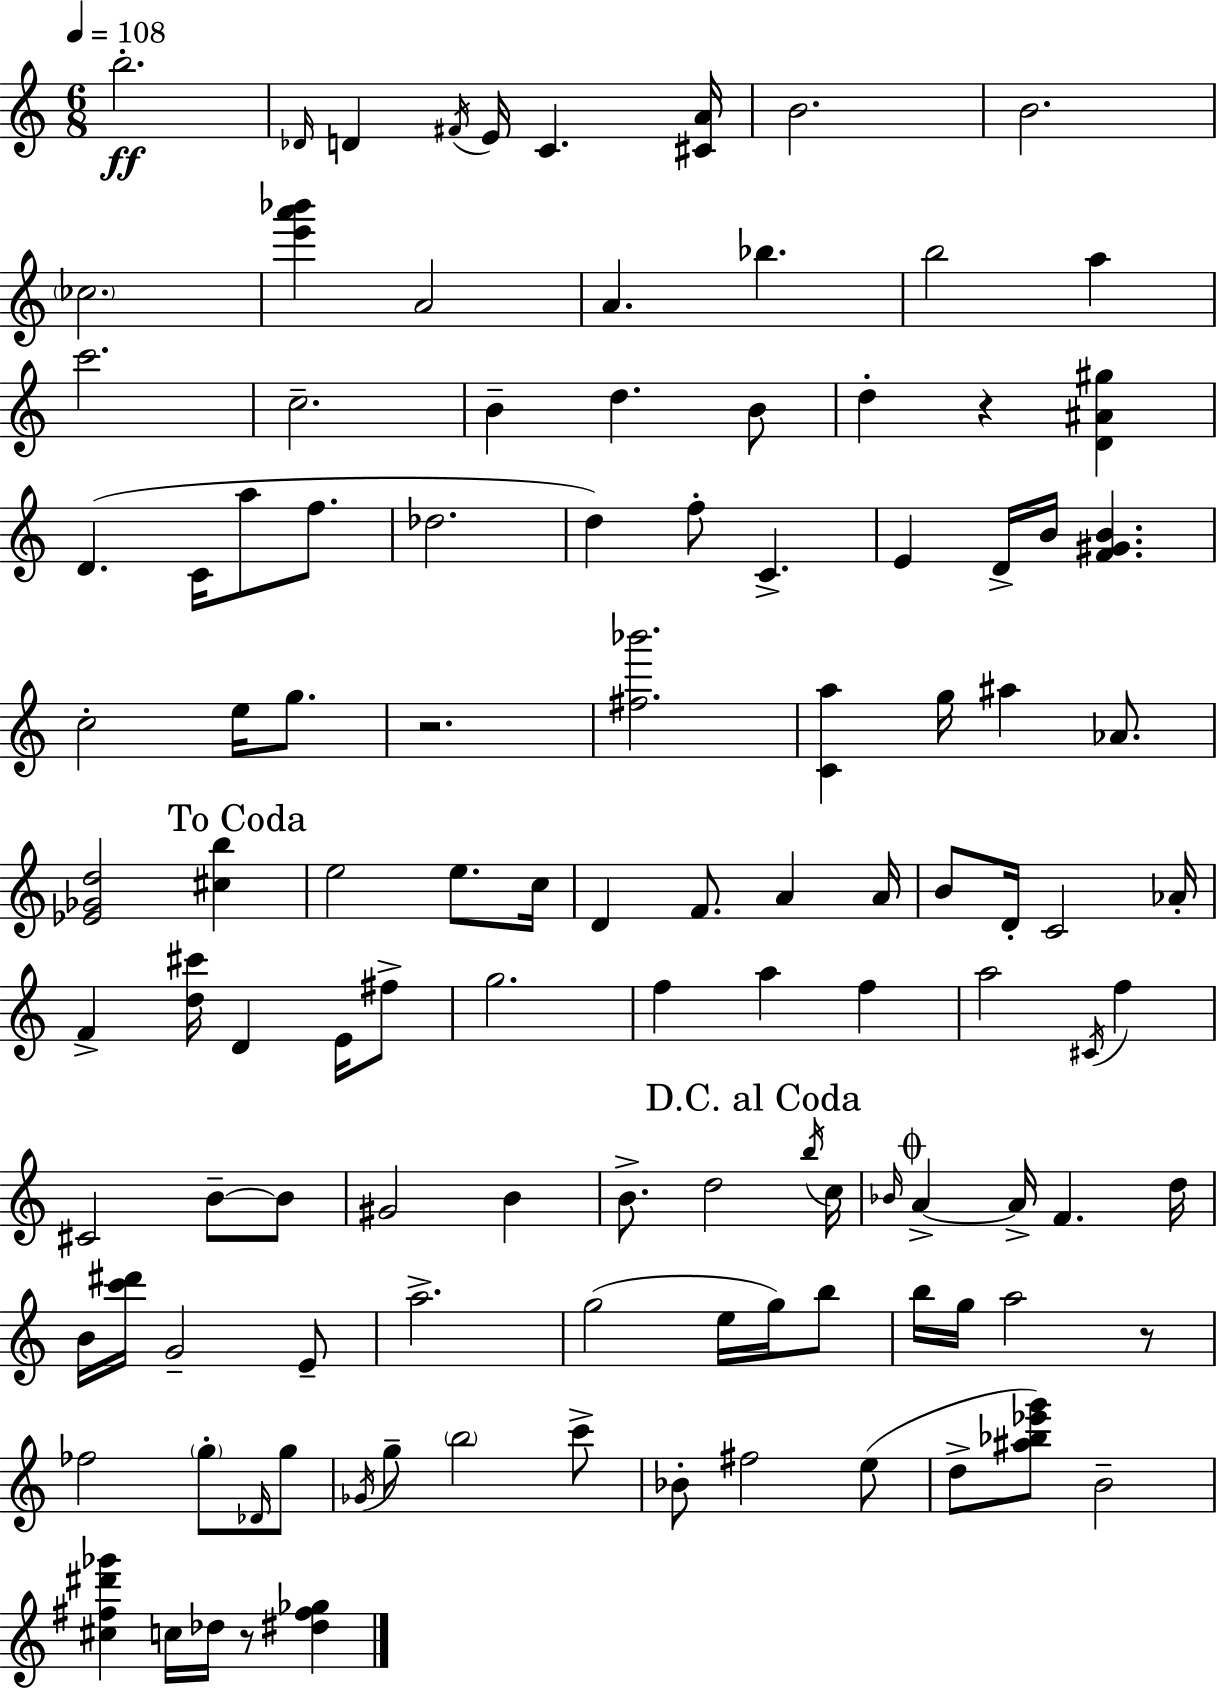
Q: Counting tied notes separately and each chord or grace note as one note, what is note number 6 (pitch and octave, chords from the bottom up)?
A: C4